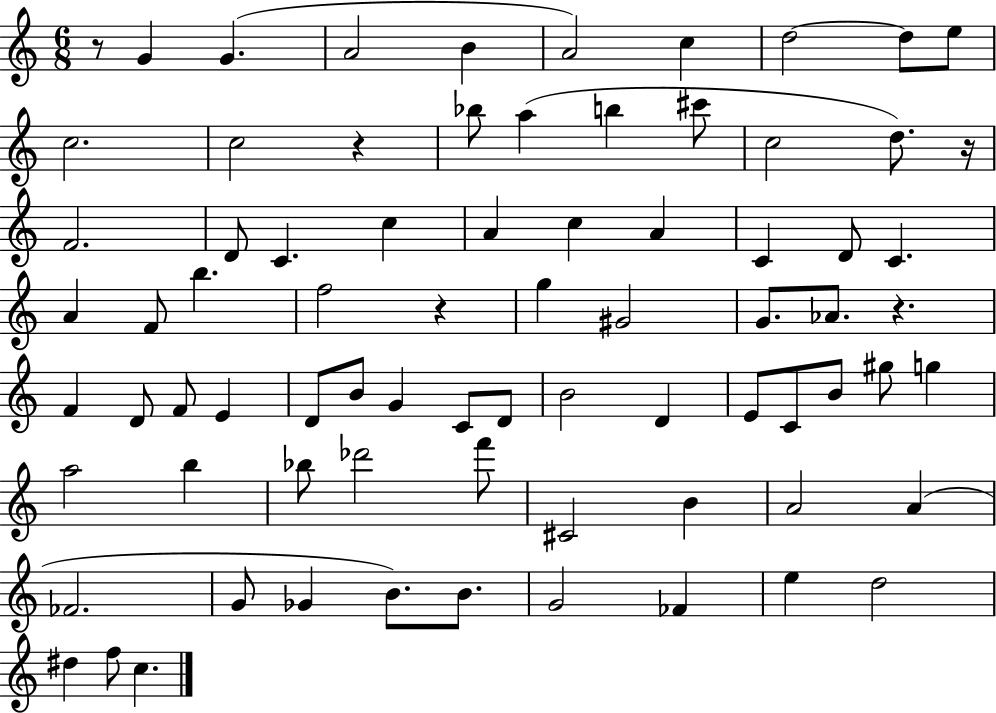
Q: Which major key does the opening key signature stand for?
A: C major